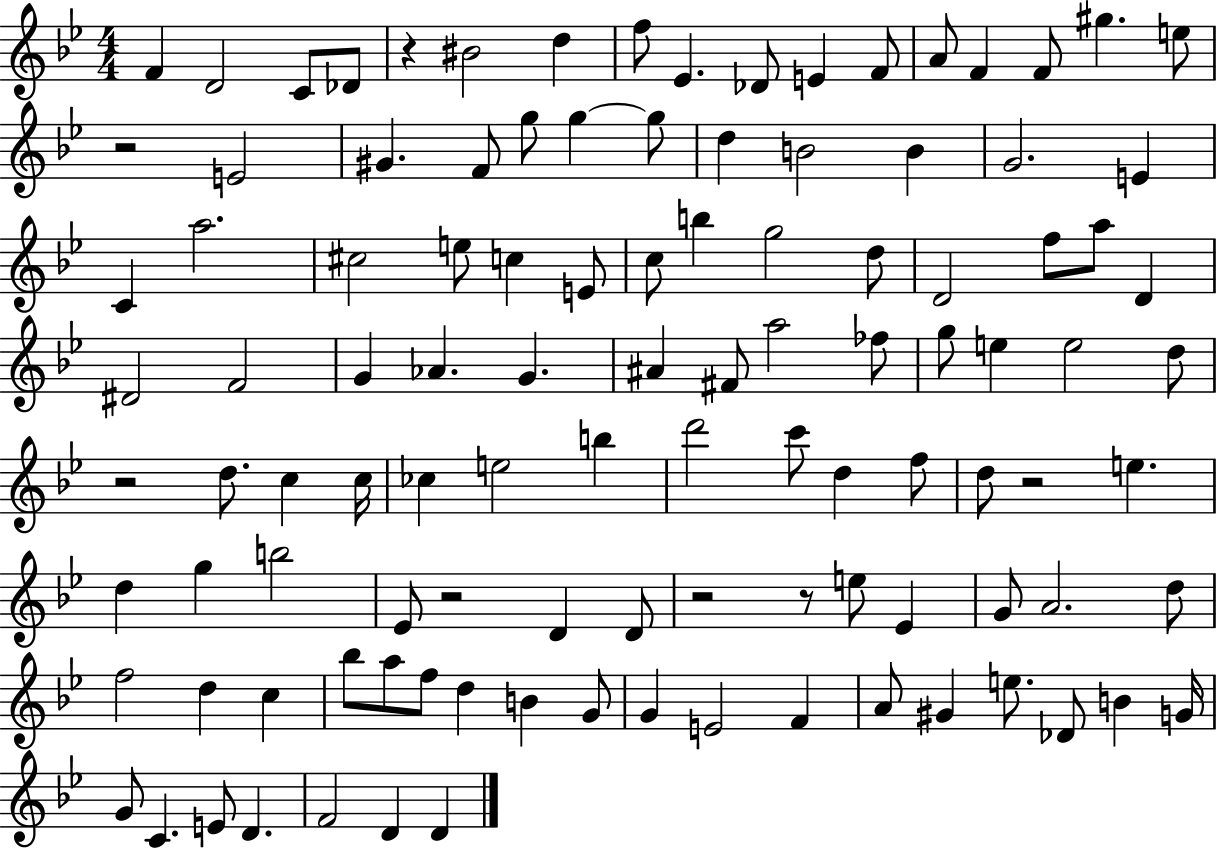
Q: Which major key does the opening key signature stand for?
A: Bb major